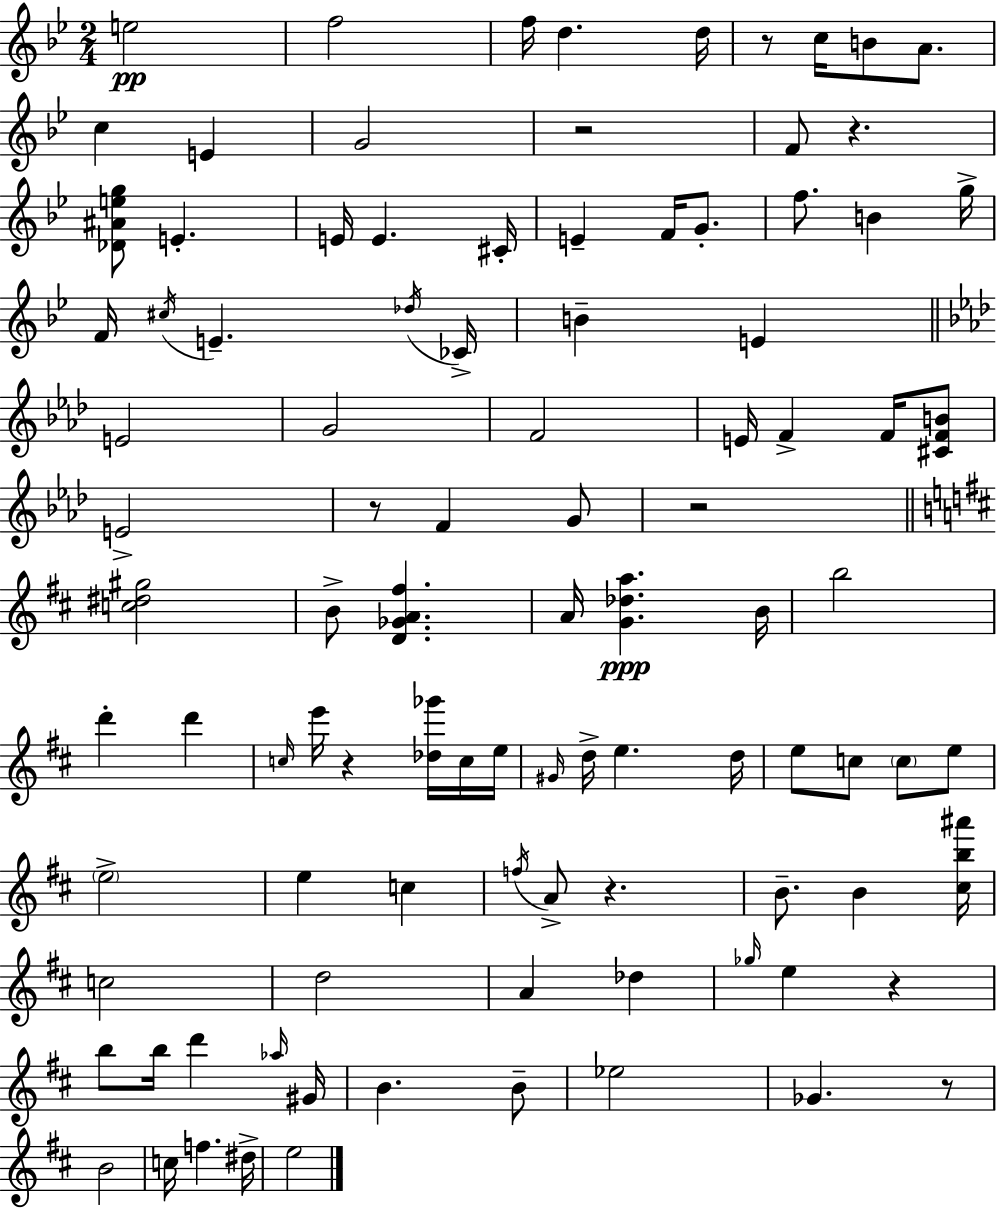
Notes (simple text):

E5/h F5/h F5/s D5/q. D5/s R/e C5/s B4/e A4/e. C5/q E4/q G4/h R/h F4/e R/q. [Db4,A#4,E5,G5]/e E4/q. E4/s E4/q. C#4/s E4/q F4/s G4/e. F5/e. B4/q G5/s F4/s {C#5/s} E4/q. {Db5/s} Cb4/s B4/q E4/q E4/h G4/h F4/h E4/s F4/q F4/s [C#4,F4,B4]/e E4/h R/e F4/q G4/e R/h [C5,D#5,G#5]/h B4/e [D4,Gb4,A4,F#5]/q. A4/s [G4,Db5,A5]/q. B4/s B5/h D6/q D6/q {C5/s} E6/s R/q [Db5,Gb6]/s C5/s E5/s {G#4/s} D5/s E5/q. D5/s E5/e C5/e C5/e E5/e E5/h E5/q C5/q {F5/s} A4/e R/q. B4/e. B4/q [C#5,B5,A#6]/s C5/h D5/h A4/q Db5/q {Gb5/s} E5/q R/q B5/e B5/s D6/q {Ab5/s} G#4/s B4/q. B4/e Eb5/h Gb4/q. R/e B4/h C5/s F5/q. D#5/s E5/h